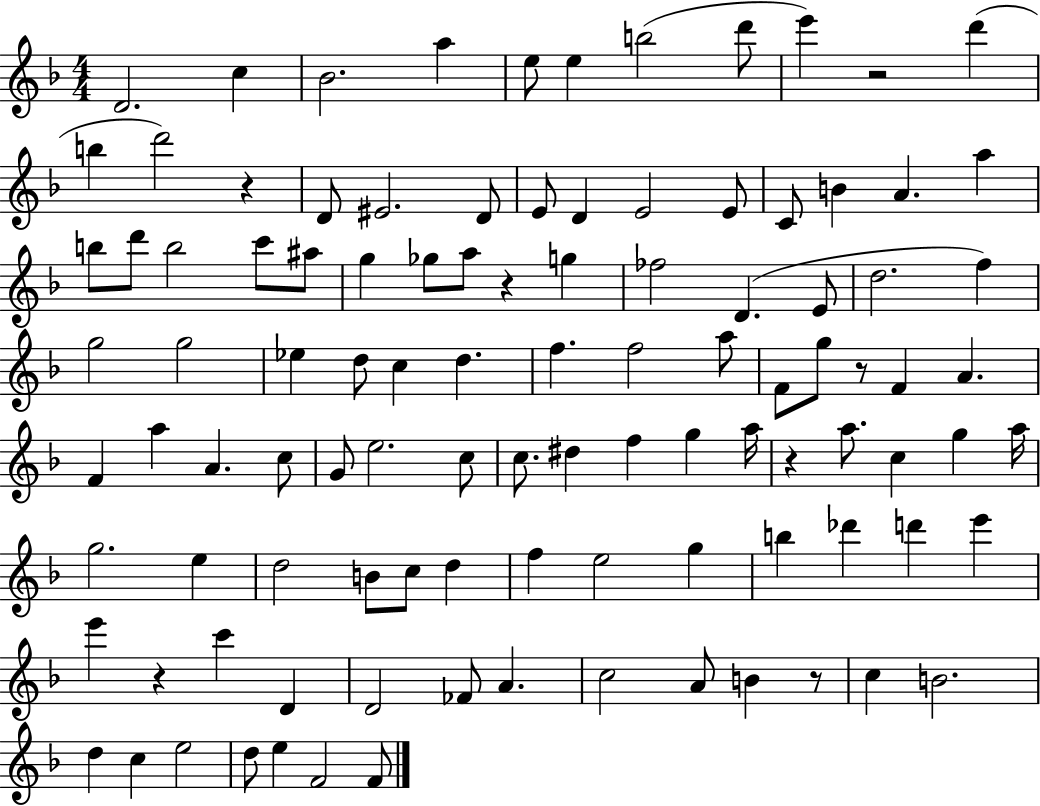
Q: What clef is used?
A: treble